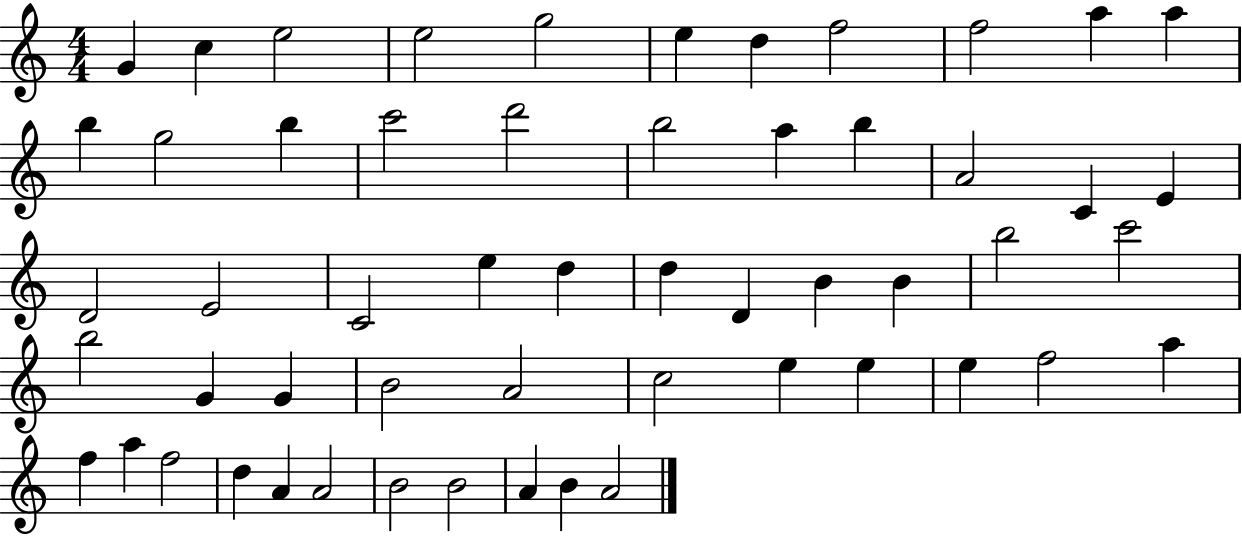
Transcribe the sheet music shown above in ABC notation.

X:1
T:
M:4/4
L:1/8
K:C
G2 c2 e4 | e4 g4 | e2 d2 f4 | f4 a2 a2 |
b2 g4 b2 | c'4 d'4 | b4 a2 b2 | A4 C2 E2 |
D4 E4 | C4 e2 d2 | d2 D2 B2 B2 | b4 c'4 |
b4 G2 G2 | B4 A4 | c4 e2 e2 | e2 f4 a2 |
f2 a2 f4 | d2 A2 A4 | B4 B4 | A2 B2 A4 |]